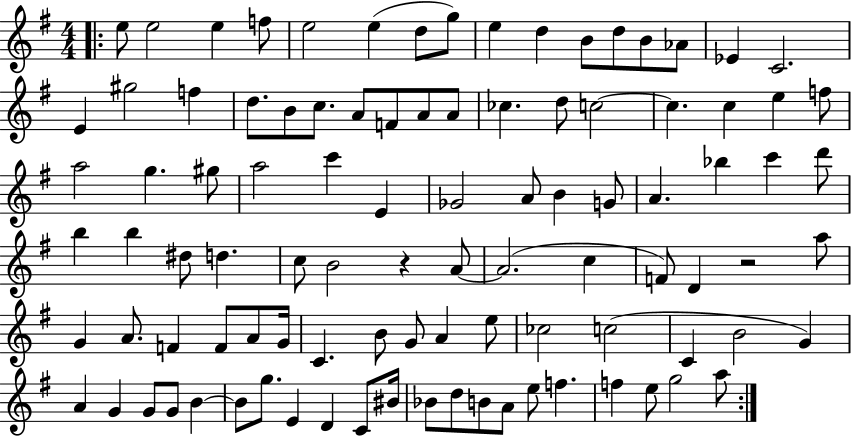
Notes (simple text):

E5/e E5/h E5/q F5/e E5/h E5/q D5/e G5/e E5/q D5/q B4/e D5/e B4/e Ab4/e Eb4/q C4/h. E4/q G#5/h F5/q D5/e. B4/e C5/e. A4/e F4/e A4/e A4/e Cb5/q. D5/e C5/h C5/q. C5/q E5/q F5/e A5/h G5/q. G#5/e A5/h C6/q E4/q Gb4/h A4/e B4/q G4/e A4/q. Bb5/q C6/q D6/e B5/q B5/q D#5/e D5/q. C5/e B4/h R/q A4/e A4/h. C5/q F4/e D4/q R/h A5/e G4/q A4/e. F4/q F4/e A4/e G4/s C4/q. B4/e G4/e A4/q E5/e Cb5/h C5/h C4/q B4/h G4/q A4/q G4/q G4/e G4/e B4/q B4/e G5/e. E4/q D4/q C4/e B#4/s Bb4/e D5/e B4/e A4/e E5/e F5/q. F5/q E5/e G5/h A5/e